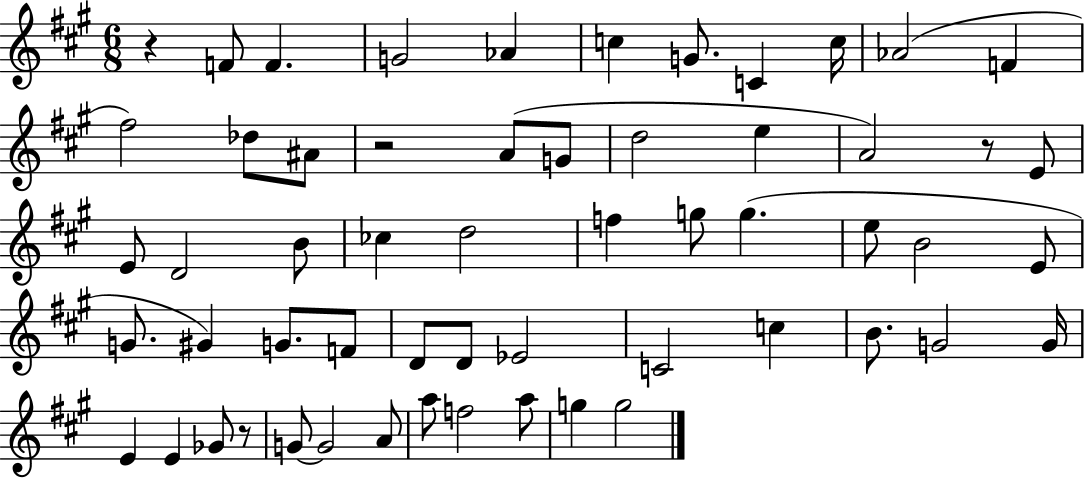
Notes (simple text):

R/q F4/e F4/q. G4/h Ab4/q C5/q G4/e. C4/q C5/s Ab4/h F4/q F#5/h Db5/e A#4/e R/h A4/e G4/e D5/h E5/q A4/h R/e E4/e E4/e D4/h B4/e Cb5/q D5/h F5/q G5/e G5/q. E5/e B4/h E4/e G4/e. G#4/q G4/e. F4/e D4/e D4/e Eb4/h C4/h C5/q B4/e. G4/h G4/s E4/q E4/q Gb4/e R/e G4/e G4/h A4/e A5/e F5/h A5/e G5/q G5/h